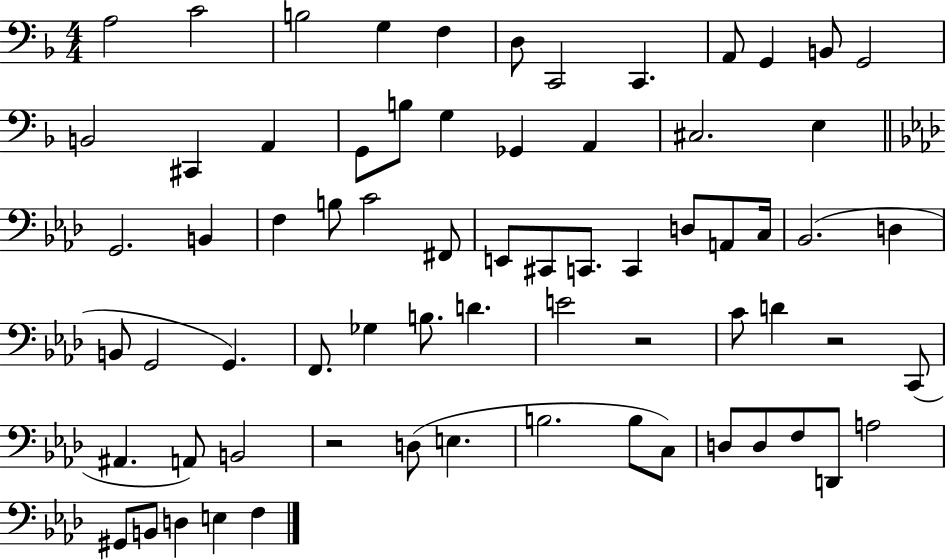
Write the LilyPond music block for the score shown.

{
  \clef bass
  \numericTimeSignature
  \time 4/4
  \key f \major
  a2 c'2 | b2 g4 f4 | d8 c,2 c,4. | a,8 g,4 b,8 g,2 | \break b,2 cis,4 a,4 | g,8 b8 g4 ges,4 a,4 | cis2. e4 | \bar "||" \break \key f \minor g,2. b,4 | f4 b8 c'2 fis,8 | e,8 cis,8 c,8. c,4 d8 a,8 c16 | bes,2.( d4 | \break b,8 g,2 g,4.) | f,8. ges4 b8. d'4. | e'2 r2 | c'8 d'4 r2 c,8( | \break ais,4. a,8) b,2 | r2 d8( e4. | b2. b8 c8) | d8 d8 f8 d,8 a2 | \break gis,8 b,8 d4 e4 f4 | \bar "|."
}